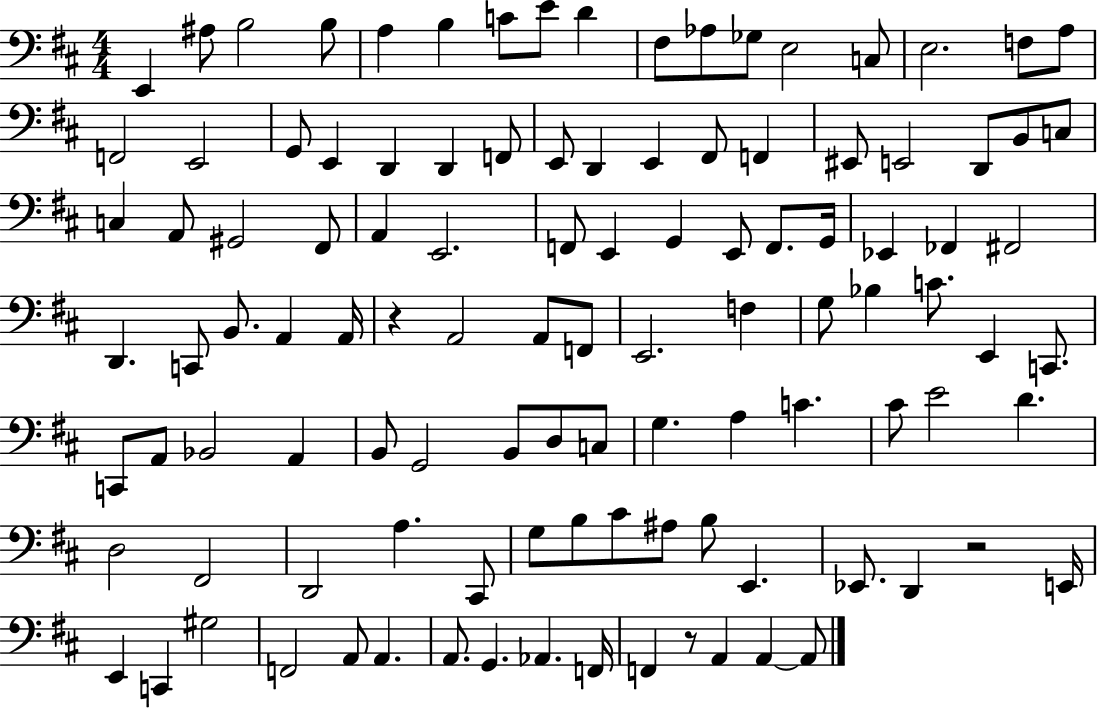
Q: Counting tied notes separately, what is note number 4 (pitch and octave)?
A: B3